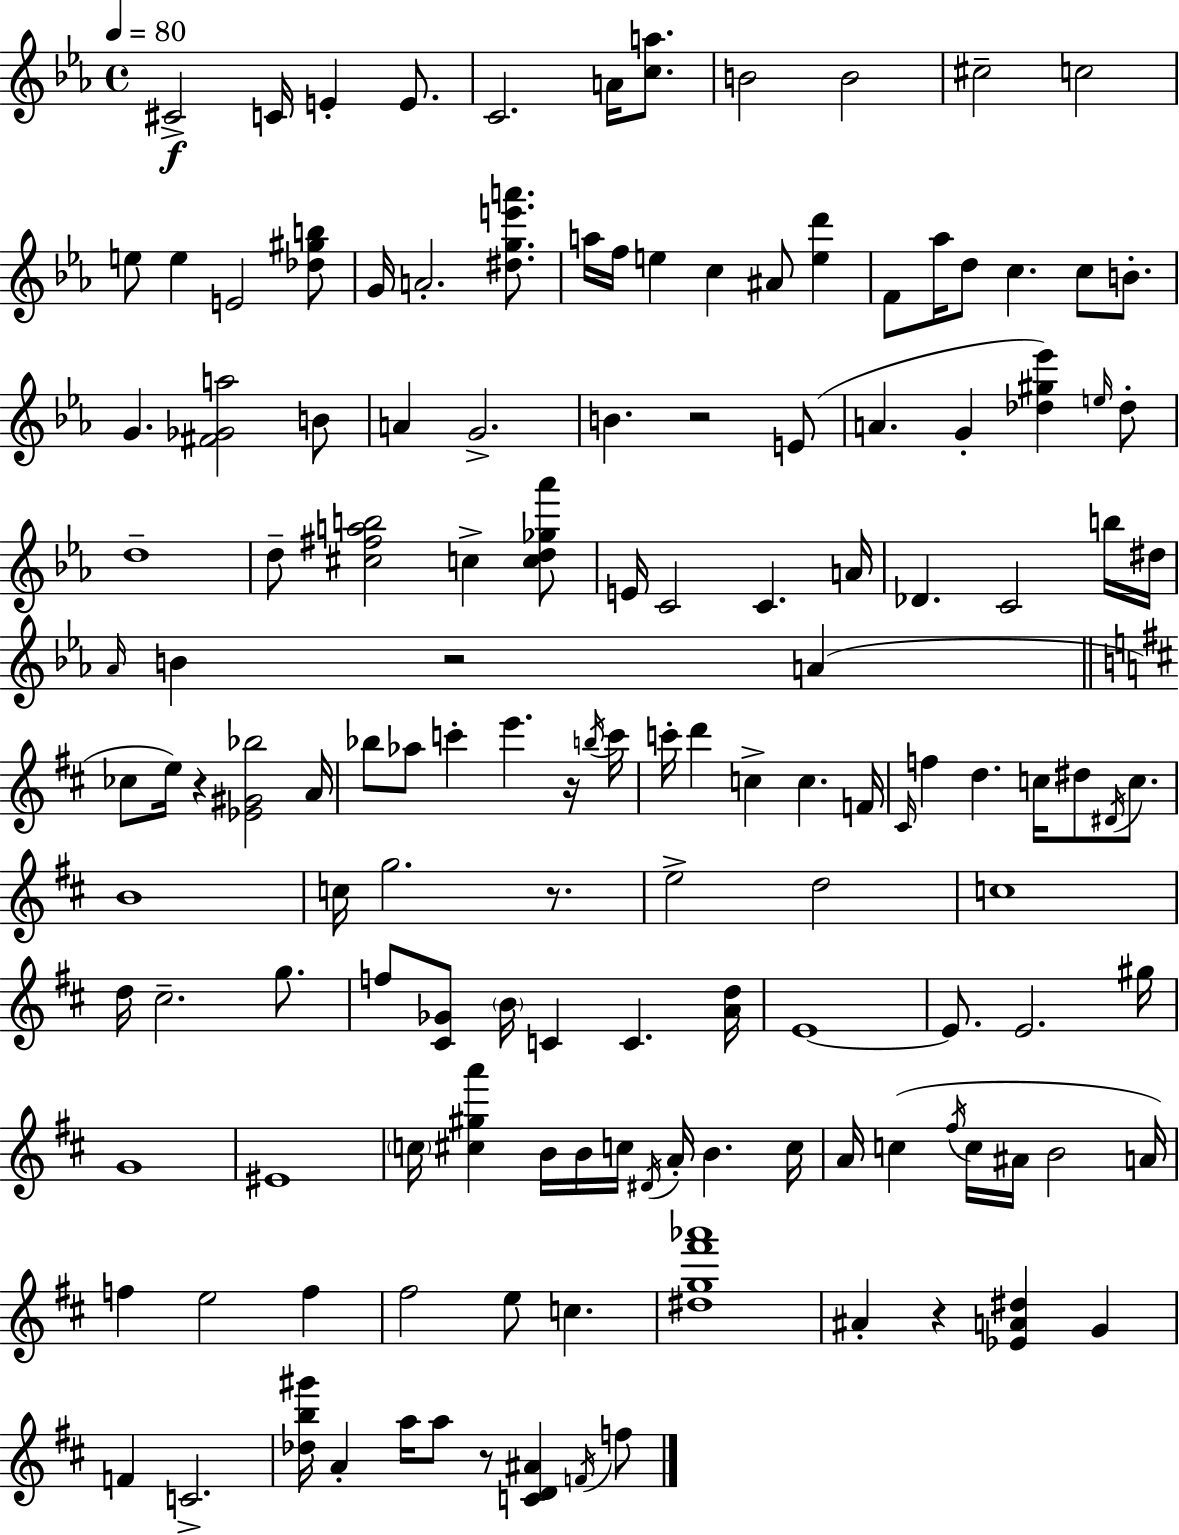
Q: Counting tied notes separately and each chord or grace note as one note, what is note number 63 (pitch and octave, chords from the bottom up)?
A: Bb5